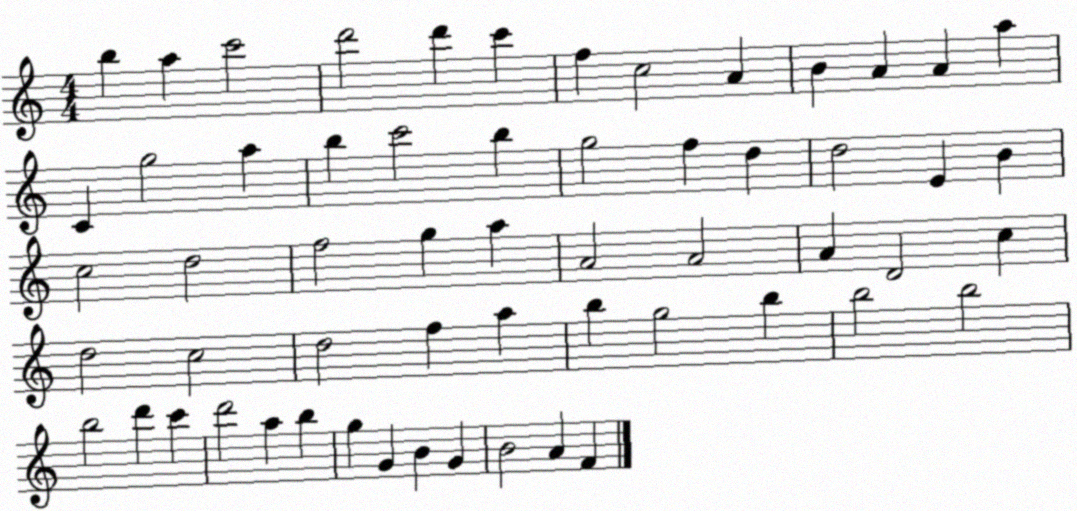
X:1
T:
M:4/4
L:1/8
K:C
b2 a2 c'4 | d'4 d'2 c'2 | f2 c4 A2 | B2 A2 A2 a2 |
C2 g4 a2 | b2 c'4 b2 | g4 f2 d2 | d4 E2 B2 |
c4 d4 | f4 g2 a2 | A4 A4 | A2 D4 c2 |
d4 c4 | d4 f2 a2 | b2 g4 b2 | b4 b4 |
b4 d'2 c'2 | d'4 a2 b2 | g2 G2 B2 G2 | B4 A2 F2 |]